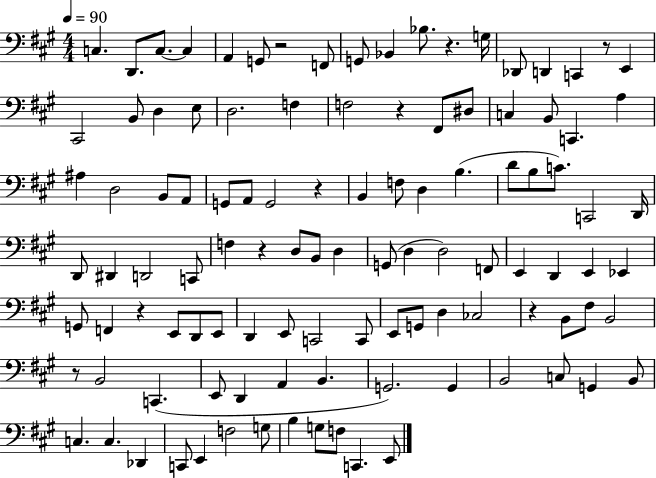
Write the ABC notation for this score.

X:1
T:
M:4/4
L:1/8
Q:1/4=90
K:A clef=bass
=C,3 D,,3/2 =C,3/2- =C,2 | A,,2 =G,, z4 =F,, | =G,, _B,,2 _B,3/2 z3 =G,/2 | _D,, =D,,2 =C,,2 z E,,2 |
C,,4 B,, D,2 E, | D,6 =F,2 | =F,4 z2 ^F,, ^D, | =C,2 B,, =C,,3 A,2 |
^A,2 D,4 B,, =A,, | =G,, A,, =G,,4 z2 | B,,2 =F, D,2 (B,3 | D B, =C3/2) =C,,4 D,,/2 |
D,, ^D,,2 =D,,4 =C,, | =F,2 z2 D, B,, D,2 | (=G,, D,2 D,4) =F,, | E,,2 D,,2 E,,2 _E,,2 |
=G,, =F,,2 z2 E,, D,, E,, | D,,2 E,, =C,,4 =C,, | E,, =G,, D,2 _C,4 | z2 B,, F, B,,4 |
z B,,4 (=C,,3 | E,, D,,2 A,,2 B,,3 | =G,,6) =G,,2 | B,,4 =C, =G,,2 B,, |
=C,3 =C,3 _D,,2 | =C,, E,,2 =F,4 =G, | B,2 =G, =F, =C,,3 E,, |]